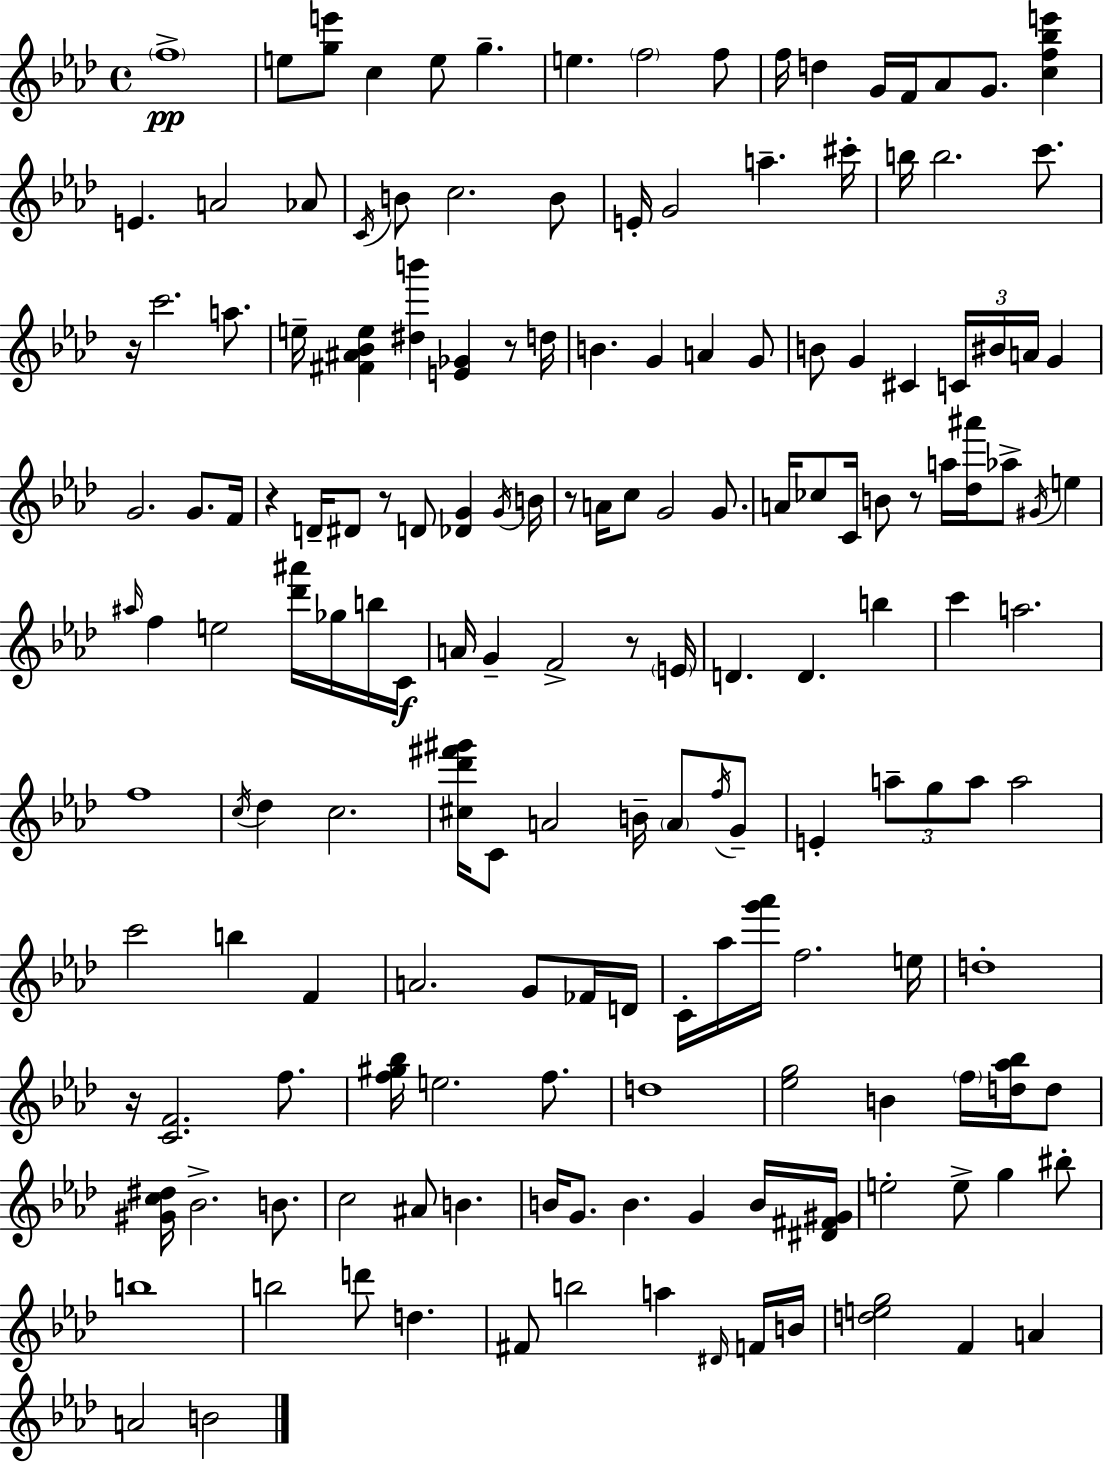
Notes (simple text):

F5/w E5/e [G5,E6]/e C5/q E5/e G5/q. E5/q. F5/h F5/e F5/s D5/q G4/s F4/s Ab4/e G4/e. [C5,F5,Bb5,E6]/q E4/q. A4/h Ab4/e {C4/s} B4/e C5/h. B4/e E4/s G4/h A5/q. C#6/s B5/s B5/h. C6/e. R/s C6/h. A5/e. E5/s [F#4,A#4,Bb4,E5]/q [D#5,B6]/q [E4,Gb4]/q R/e D5/s B4/q. G4/q A4/q G4/e B4/e G4/q C#4/q 3(C4/s B#4/s A4/s) G4/q G4/h. G4/e. F4/s R/q D4/s D#4/e R/e D4/e [Db4,G4]/q {G4/s} B4/s R/e A4/s C5/e G4/h G4/e. A4/s Cb5/e C4/s B4/e R/e A5/s [Db5,A#6]/s Ab5/e {G#4/s} E5/q {A#5/s} F5/q E5/h [Db6,A#6]/s Gb5/s B5/s C4/s A4/s G4/q F4/h R/e E4/s D4/q. D4/q. B5/q C6/q A5/h. F5/w {C5/s} Db5/q C5/h. [C#5,Db6,F#6,G#6]/s C4/e A4/h B4/s A4/e {F5/s} G4/e E4/q 3(A5/e G5/e A5/e) A5/h C6/h B5/q F4/q A4/h. G4/e Fb4/s D4/s C4/s Ab5/s [G6,Ab6]/s F5/h. E5/s D5/w R/s [C4,F4]/h. F5/e. [F5,G#5,Bb5]/s E5/h. F5/e. D5/w [Eb5,G5]/h B4/q F5/s [D5,Ab5,Bb5]/s D5/e [G#4,C5,D#5]/s Bb4/h. B4/e. C5/h A#4/e B4/q. B4/s G4/e. B4/q. G4/q B4/s [D#4,F#4,G#4]/s E5/h E5/e G5/q B#5/e B5/w B5/h D6/e D5/q. F#4/e B5/h A5/q {D#4/s} F4/s B4/s [D5,E5,G5]/h F4/q A4/q A4/h B4/h